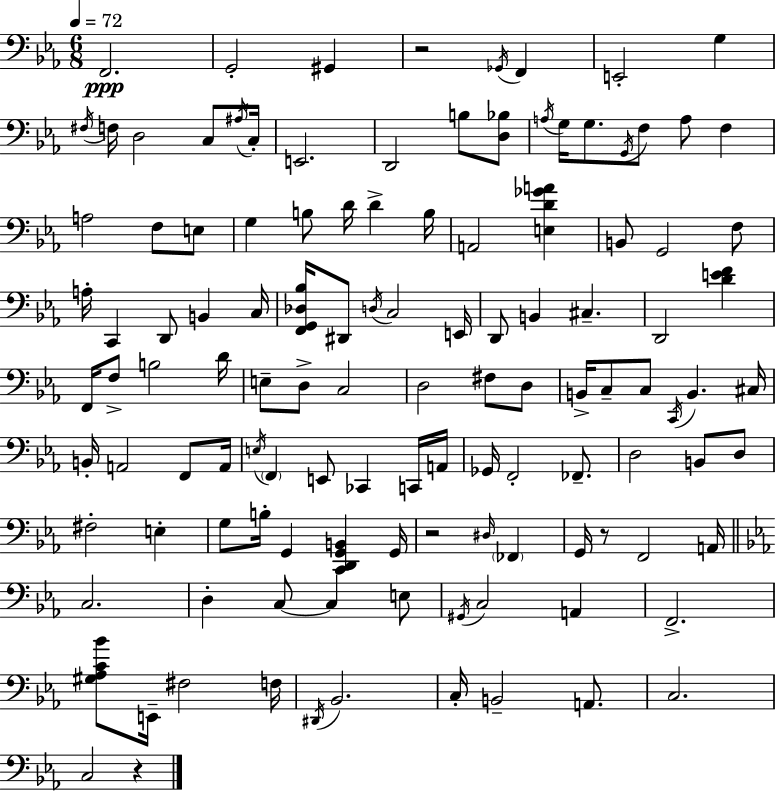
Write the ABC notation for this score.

X:1
T:
M:6/8
L:1/8
Q:1/4=72
K:Cm clef=bass
!ppp!F,,6 | .G,,4 ^G,,2 | z4 {/_G,,/2} F,,2 | .=E,,4 G,2 |
{/^F,/2} =F,/2 D,4 C, {/^A,/2} .C,/2 | =E,,6 | D,,4 =B, [D,_B,] | {/=A,/2} G,/2 G,3/2 {/G,,/2} F, =A, F,2 |
=A,4 F, =E, | G,2 =B, D/2 !accent!D2 =B,/2 | =A,,4 [=E,D_G=A]2 | =B,, G,,4 F, |
.=A,/2 C,,2 D,, =B,,2 C,/2 | [F,,G,,_D,B,]/2 ^D,, {/=D,/2} C,4 =E,,/2 | D,, =B,,2 !tenuto!^C,3 | D,,4 [D=EF]2 |
F,,/2 !accent!F, =B,4 D/2 | !tenuto!=E, !accent!D, C,4 | D,4 ^F, D, | !accent!=B,,/2 !tenuto!C, C, {/C,,/2} =B,,3 ^C,/2 |
.=B,,/2 =A,,4 F,, =A,,/2 | {/=E,/2} F,,2 =E,, _C,,2 =C,,/2 =A,,/2 | _G,,/2 .F,,4 !tenuto!_F,,3/2 | D,4 =B,, D, |
.^F,4 .=E,2 | G, .=B,/2 G,,2 [C,,D,,G,,=B,,]2 G,,/2 | z4 {^D,/2} _F,,2 | G,,/2 z F,,4 =A,,/2 ||
K:Eb clef=bass
C,6 | .D,2 C,- C,2 =E, | {/^G,,/2} C,4 =A,,2 | !accent!F,,6 |
[^G,A,CB] !tenuto!=E,,/2 ^F,4 =F,/2 | {/^D,,/2} B,,6 | .C,/2 !tenuto!=B,,4 =A,,3/2 | C,6 |
C,4 z2 |]